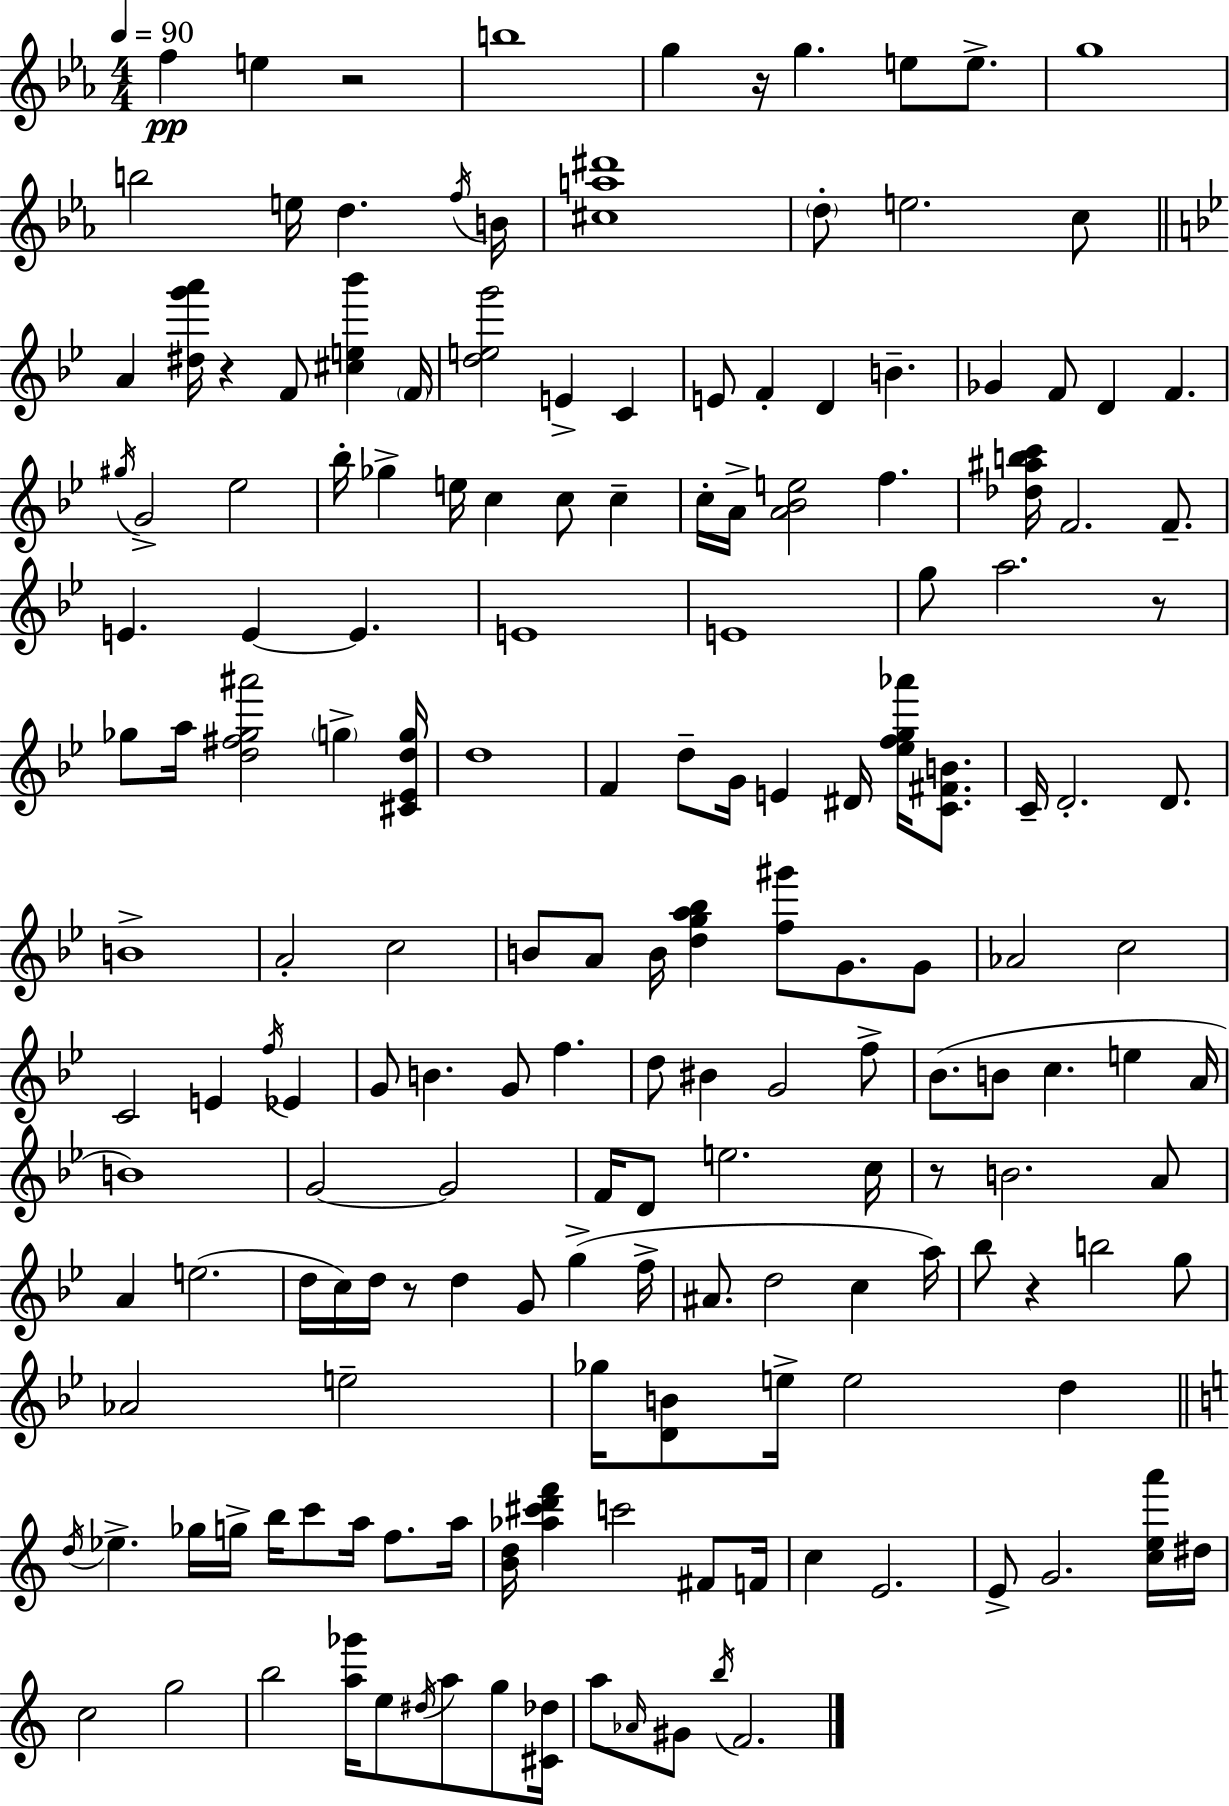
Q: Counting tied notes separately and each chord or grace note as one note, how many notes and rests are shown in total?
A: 174